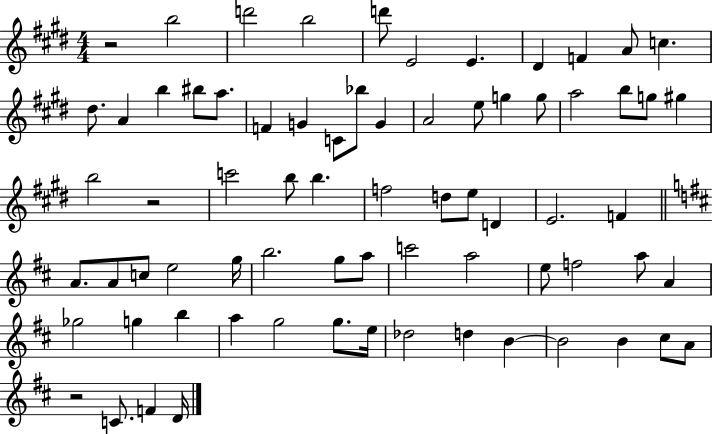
X:1
T:
M:4/4
L:1/8
K:E
z4 b4 | =d'4 b4 | =d' E4 E3 | D2 =F2 A =c3 |
d3/2 A2 b2 ^b a3/2 | =F2 =G2 =C _b =G2 | A4 e =g2 =g | a4 b =g ^g2 |
b4 z4 | =c'4 b b3 | =f4 =d e =D2 | E6 =F2 ||
K:Bm
A3/2 A =c e4 g/2 | b6 g a | =c'4 a4 | e =f4 a A2 |
_g4 =g2 b2 | a2 g4 g3/2 e/2 | _d4 =d2 B2- | B4 B2 c A |
z4 =C3/2 =F2 D/2 |]